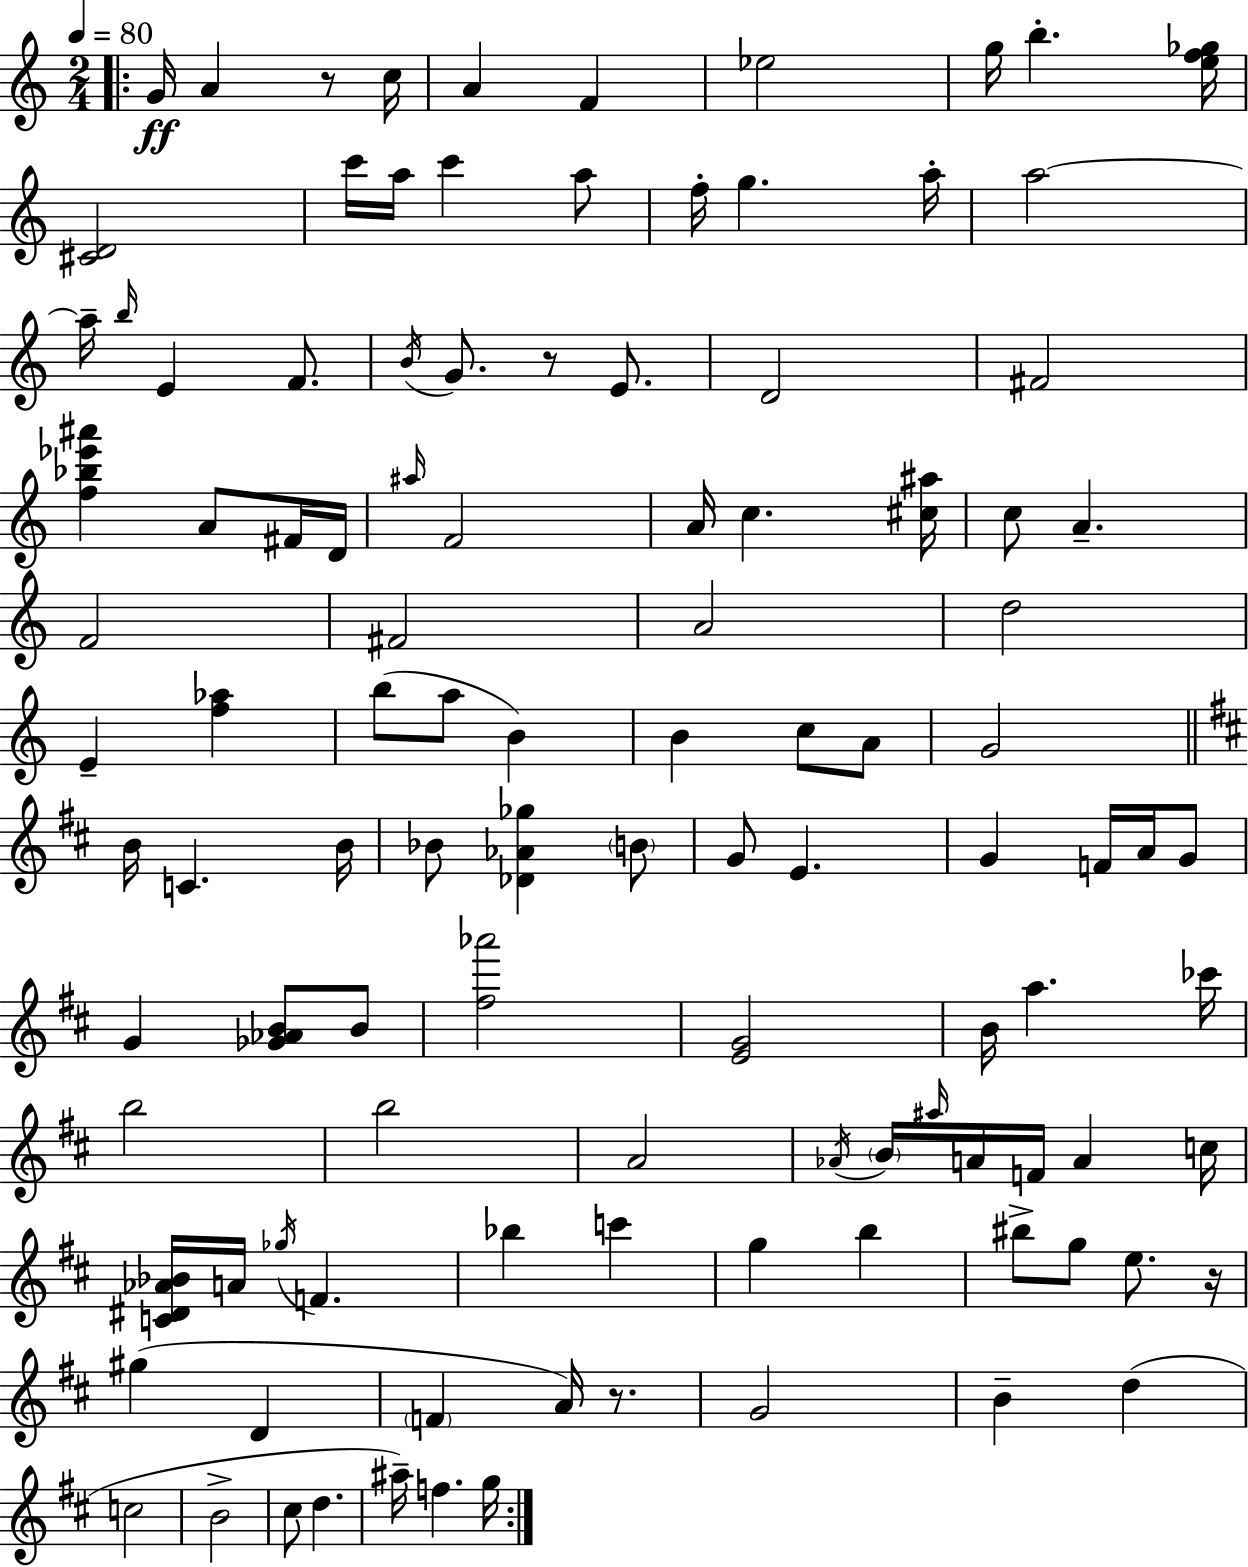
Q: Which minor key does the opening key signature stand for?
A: A minor